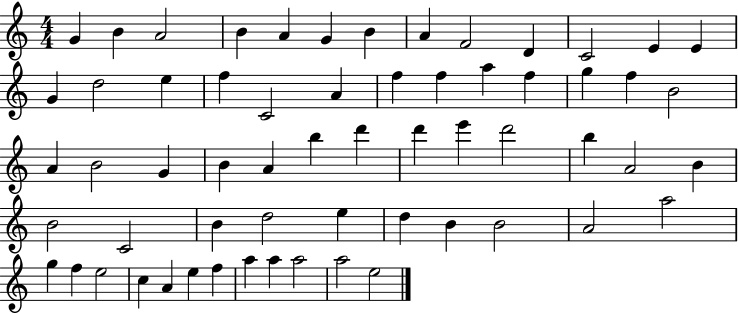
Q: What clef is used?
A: treble